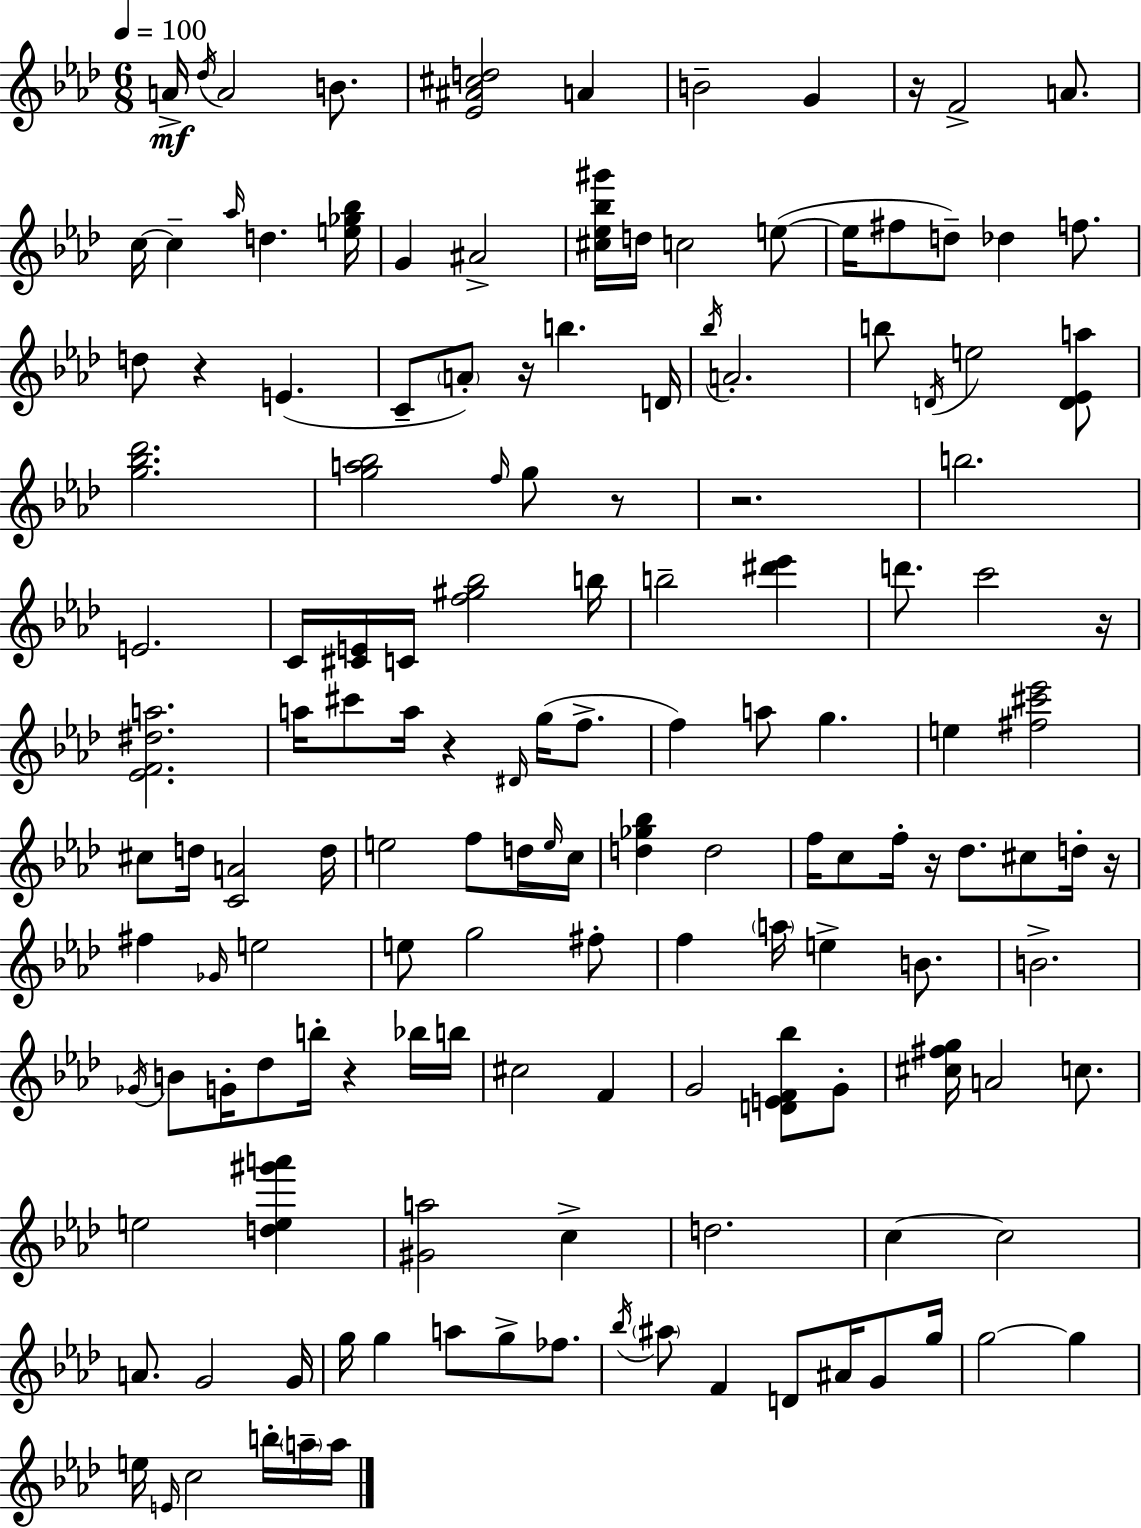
{
  \clef treble
  \numericTimeSignature
  \time 6/8
  \key aes \major
  \tempo 4 = 100
  a'16->\mf \acciaccatura { des''16 } a'2 b'8. | <ees' ais' cis'' d''>2 a'4 | b'2-- g'4 | r16 f'2-> a'8. | \break c''16~ c''4-- \grace { aes''16 } d''4. <e'' ges'' bes''>16 | g'4 ais'2-> | <cis'' ees'' bes'' gis'''>16 d''16 c''2 e''8~( | e''16 fis''8 d''8--) des''4 f''8. | \break d''8 r4 e'4.( | c'8-- \parenthesize a'8-.) r16 b''4. d'16 | \acciaccatura { bes''16 } a'2.-. | b''8 \acciaccatura { d'16 } e''2 <d' ees' a''>8 | \break <g'' bes'' des'''>2. | <g'' a'' bes''>2 \grace { f''16 } g''8 r8 | r2. | b''2. | \break e'2. | c'16 <cis' e'>16 c'16 <f'' gis'' bes''>2 b''16 | b''2-- <dis''' ees'''>4 | d'''8. c'''2 r16 | \break <ees' f' dis'' a''>2. | a''16 cis'''8 a''16 r4 \grace { dis'16 }( g''16 f''8.-> | f''4) a''8 g''4. | e''4 <fis'' cis''' ees'''>2 | \break cis''8 d''16 <c' a'>2 d''16 | e''2 f''8 d''16 \grace { e''16 } c''16 | <d'' ges'' bes''>4 d''2 | f''16 c''8 f''16-. r16 des''8. cis''8 d''16-. r16 | \break fis''4 \grace { ges'16 } e''2 | e''8 g''2 fis''8-. | f''4 \parenthesize a''16 e''4-> b'8. | b'2.-> | \break \acciaccatura { ges'16 } b'8 g'16-. des''8 b''16-. r4 bes''16 b''16 | cis''2 f'4 | g'2 <d' e' f' bes''>8 g'8-. | <cis'' fis'' g''>16 a'2 c''8. | \break e''2 <d'' e'' gis''' a'''>4 | <gis' a''>2 c''4-> | d''2. | c''4~ c''2 | \break a'8. g'2 g'16 | g''16 g''4 a''8 g''8-> fes''8. | \acciaccatura { bes''16 } \parenthesize ais''8 f'4 d'8 ais'16 g'8 g''16 | g''2~ g''4 | \break e''16 \grace { e'16 } c''2 b''16-. \parenthesize a''16-- a''16 | \bar "|."
}